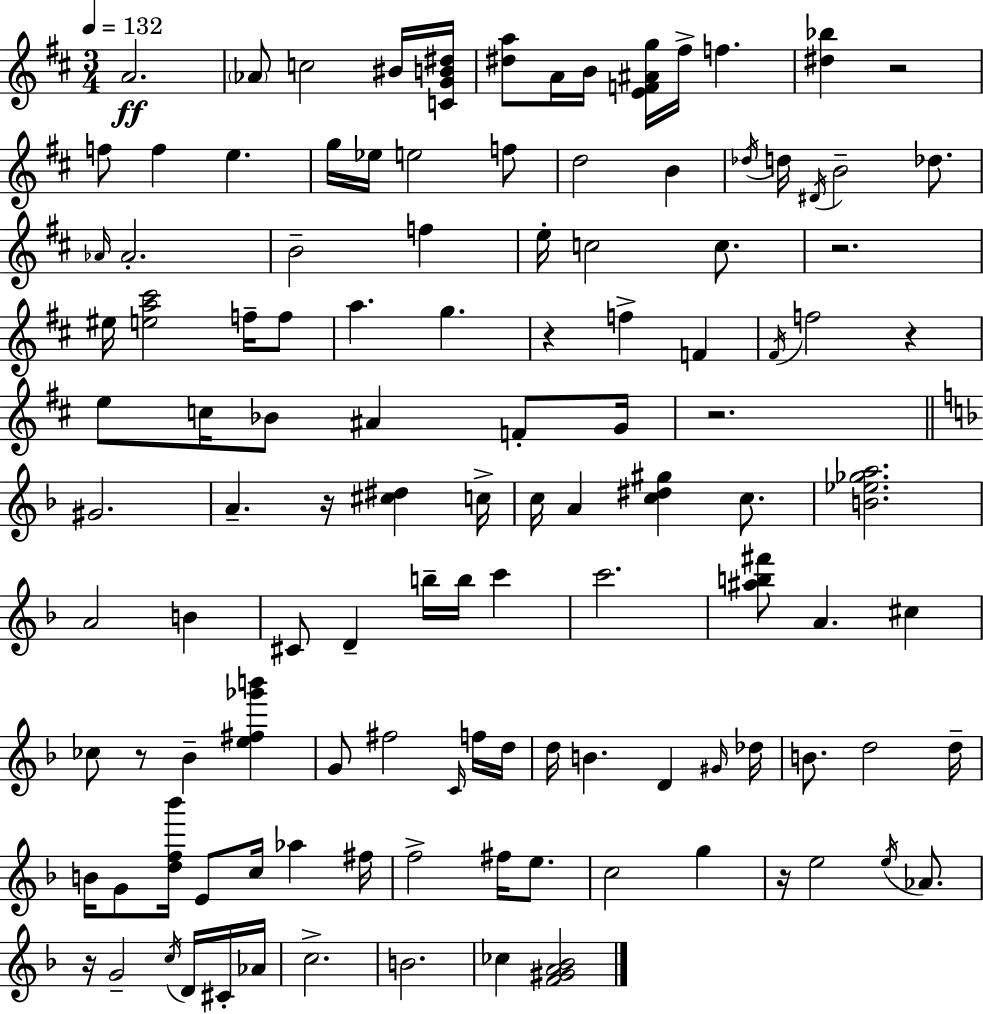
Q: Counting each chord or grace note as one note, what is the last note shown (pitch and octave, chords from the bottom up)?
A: [F4,G#4,A4,Bb4]